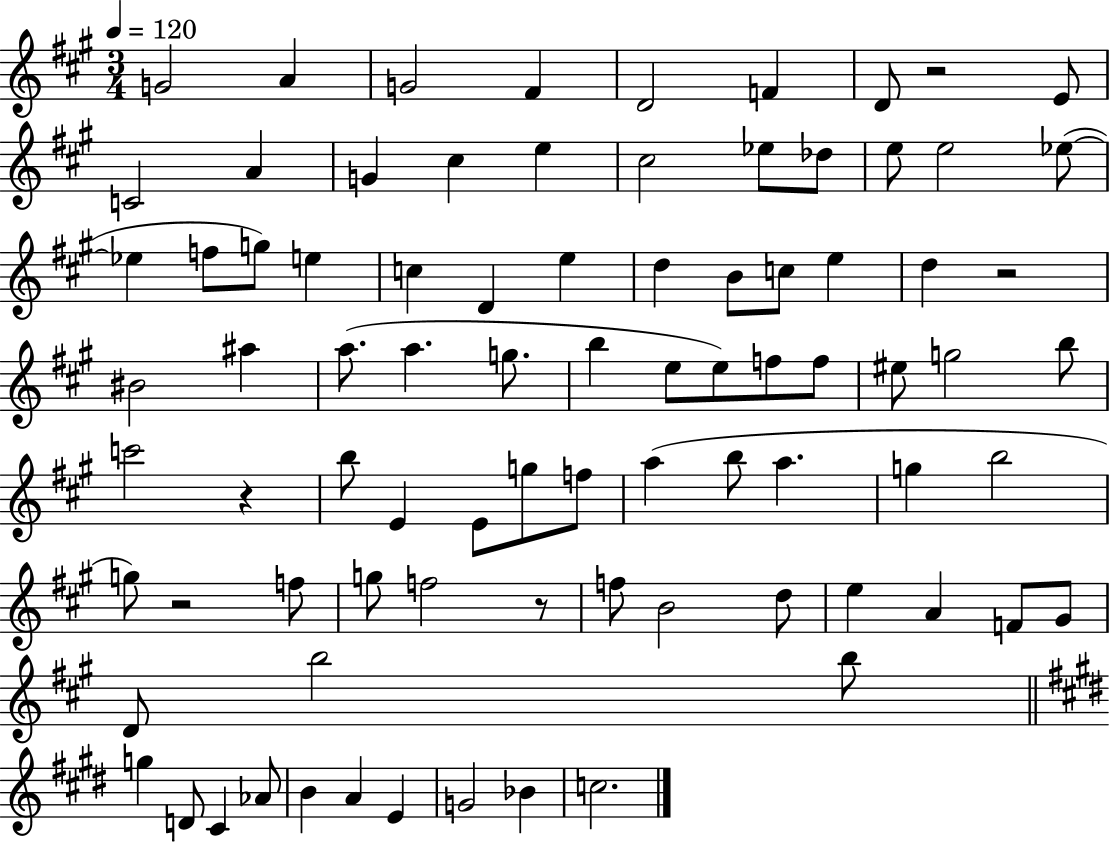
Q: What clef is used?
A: treble